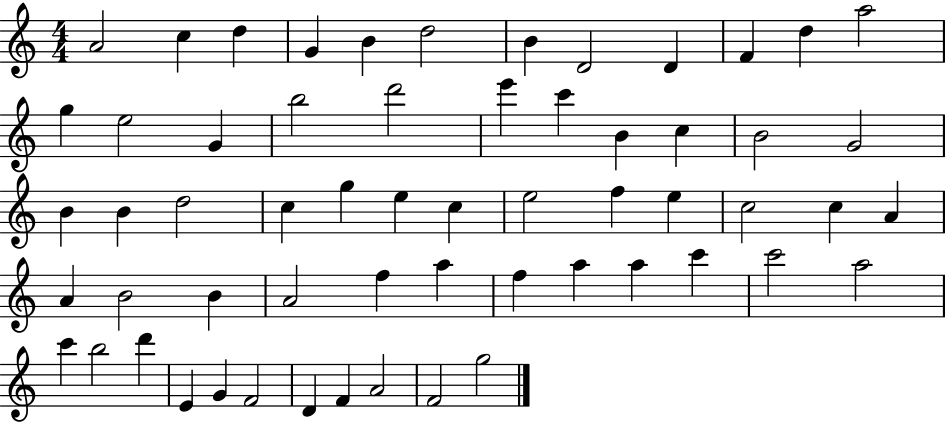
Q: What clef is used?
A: treble